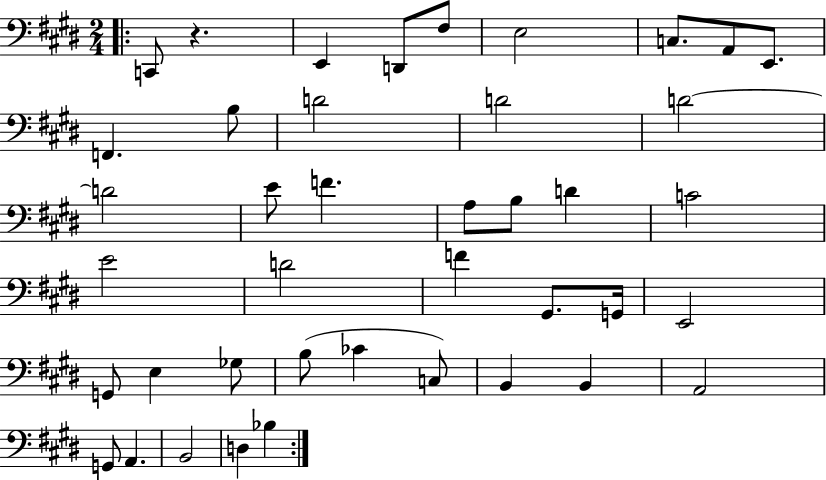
{
  \clef bass
  \numericTimeSignature
  \time 2/4
  \key e \major
  \repeat volta 2 { \bar ".|:" c,8 r4. | e,4 d,8 fis8 | e2 | c8. a,8 e,8. | \break f,4. b8 | d'2 | d'2 | d'2~ | \break d'2 | e'8 f'4. | a8 b8 d'4 | c'2 | \break e'2 | d'2 | f'4 gis,8. g,16 | e,2 | \break g,8 e4 ges8 | b8( ces'4 c8) | b,4 b,4 | a,2 | \break g,8 a,4. | b,2 | d4 bes4 | }
}